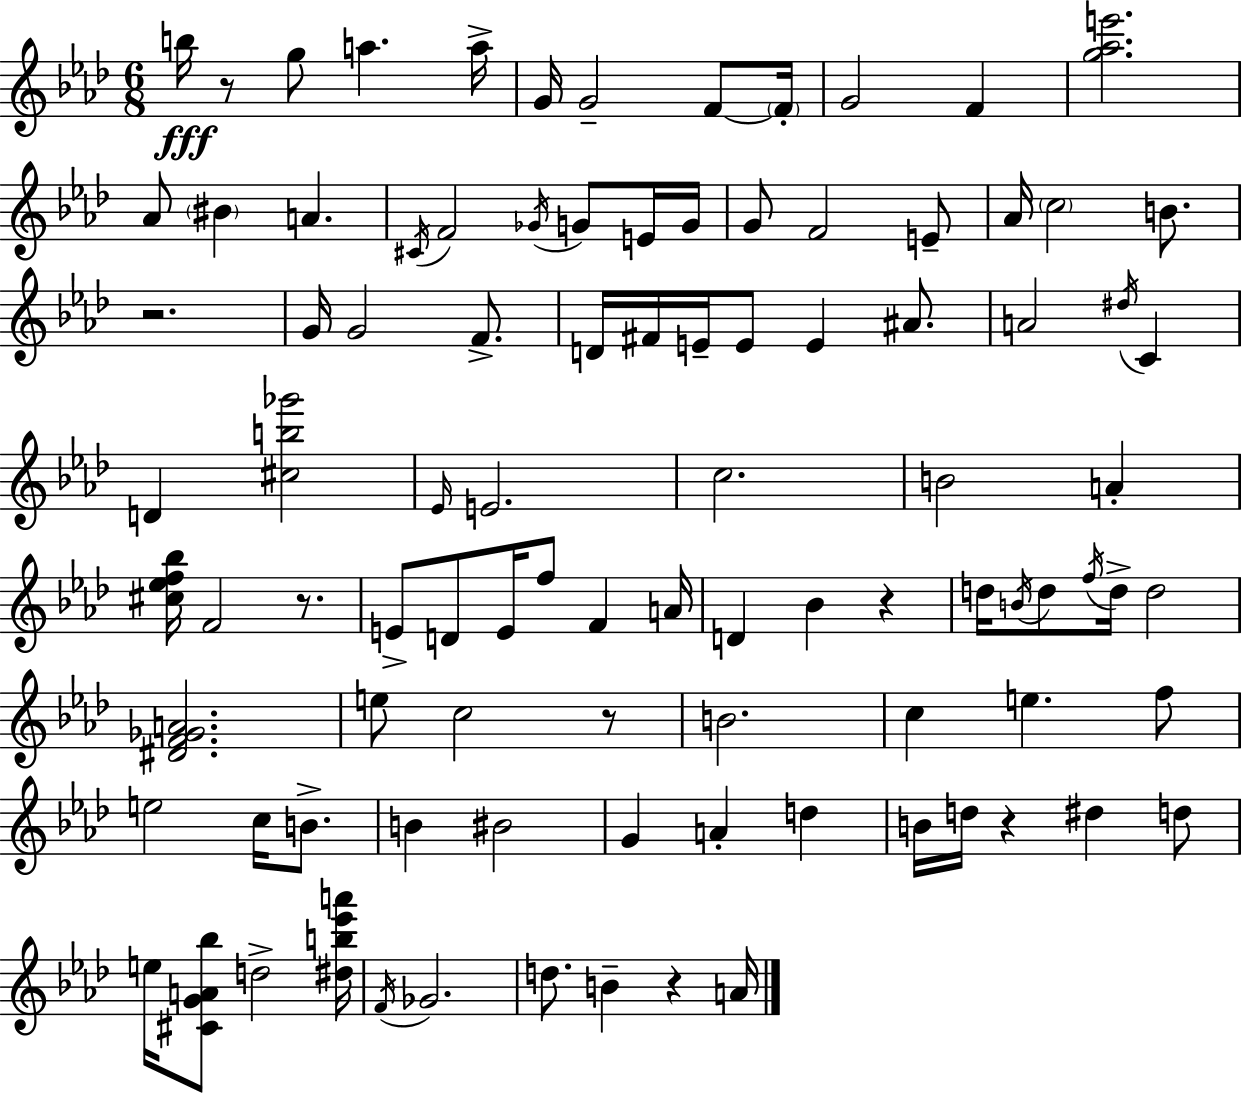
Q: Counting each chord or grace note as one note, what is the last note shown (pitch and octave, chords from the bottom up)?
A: A4